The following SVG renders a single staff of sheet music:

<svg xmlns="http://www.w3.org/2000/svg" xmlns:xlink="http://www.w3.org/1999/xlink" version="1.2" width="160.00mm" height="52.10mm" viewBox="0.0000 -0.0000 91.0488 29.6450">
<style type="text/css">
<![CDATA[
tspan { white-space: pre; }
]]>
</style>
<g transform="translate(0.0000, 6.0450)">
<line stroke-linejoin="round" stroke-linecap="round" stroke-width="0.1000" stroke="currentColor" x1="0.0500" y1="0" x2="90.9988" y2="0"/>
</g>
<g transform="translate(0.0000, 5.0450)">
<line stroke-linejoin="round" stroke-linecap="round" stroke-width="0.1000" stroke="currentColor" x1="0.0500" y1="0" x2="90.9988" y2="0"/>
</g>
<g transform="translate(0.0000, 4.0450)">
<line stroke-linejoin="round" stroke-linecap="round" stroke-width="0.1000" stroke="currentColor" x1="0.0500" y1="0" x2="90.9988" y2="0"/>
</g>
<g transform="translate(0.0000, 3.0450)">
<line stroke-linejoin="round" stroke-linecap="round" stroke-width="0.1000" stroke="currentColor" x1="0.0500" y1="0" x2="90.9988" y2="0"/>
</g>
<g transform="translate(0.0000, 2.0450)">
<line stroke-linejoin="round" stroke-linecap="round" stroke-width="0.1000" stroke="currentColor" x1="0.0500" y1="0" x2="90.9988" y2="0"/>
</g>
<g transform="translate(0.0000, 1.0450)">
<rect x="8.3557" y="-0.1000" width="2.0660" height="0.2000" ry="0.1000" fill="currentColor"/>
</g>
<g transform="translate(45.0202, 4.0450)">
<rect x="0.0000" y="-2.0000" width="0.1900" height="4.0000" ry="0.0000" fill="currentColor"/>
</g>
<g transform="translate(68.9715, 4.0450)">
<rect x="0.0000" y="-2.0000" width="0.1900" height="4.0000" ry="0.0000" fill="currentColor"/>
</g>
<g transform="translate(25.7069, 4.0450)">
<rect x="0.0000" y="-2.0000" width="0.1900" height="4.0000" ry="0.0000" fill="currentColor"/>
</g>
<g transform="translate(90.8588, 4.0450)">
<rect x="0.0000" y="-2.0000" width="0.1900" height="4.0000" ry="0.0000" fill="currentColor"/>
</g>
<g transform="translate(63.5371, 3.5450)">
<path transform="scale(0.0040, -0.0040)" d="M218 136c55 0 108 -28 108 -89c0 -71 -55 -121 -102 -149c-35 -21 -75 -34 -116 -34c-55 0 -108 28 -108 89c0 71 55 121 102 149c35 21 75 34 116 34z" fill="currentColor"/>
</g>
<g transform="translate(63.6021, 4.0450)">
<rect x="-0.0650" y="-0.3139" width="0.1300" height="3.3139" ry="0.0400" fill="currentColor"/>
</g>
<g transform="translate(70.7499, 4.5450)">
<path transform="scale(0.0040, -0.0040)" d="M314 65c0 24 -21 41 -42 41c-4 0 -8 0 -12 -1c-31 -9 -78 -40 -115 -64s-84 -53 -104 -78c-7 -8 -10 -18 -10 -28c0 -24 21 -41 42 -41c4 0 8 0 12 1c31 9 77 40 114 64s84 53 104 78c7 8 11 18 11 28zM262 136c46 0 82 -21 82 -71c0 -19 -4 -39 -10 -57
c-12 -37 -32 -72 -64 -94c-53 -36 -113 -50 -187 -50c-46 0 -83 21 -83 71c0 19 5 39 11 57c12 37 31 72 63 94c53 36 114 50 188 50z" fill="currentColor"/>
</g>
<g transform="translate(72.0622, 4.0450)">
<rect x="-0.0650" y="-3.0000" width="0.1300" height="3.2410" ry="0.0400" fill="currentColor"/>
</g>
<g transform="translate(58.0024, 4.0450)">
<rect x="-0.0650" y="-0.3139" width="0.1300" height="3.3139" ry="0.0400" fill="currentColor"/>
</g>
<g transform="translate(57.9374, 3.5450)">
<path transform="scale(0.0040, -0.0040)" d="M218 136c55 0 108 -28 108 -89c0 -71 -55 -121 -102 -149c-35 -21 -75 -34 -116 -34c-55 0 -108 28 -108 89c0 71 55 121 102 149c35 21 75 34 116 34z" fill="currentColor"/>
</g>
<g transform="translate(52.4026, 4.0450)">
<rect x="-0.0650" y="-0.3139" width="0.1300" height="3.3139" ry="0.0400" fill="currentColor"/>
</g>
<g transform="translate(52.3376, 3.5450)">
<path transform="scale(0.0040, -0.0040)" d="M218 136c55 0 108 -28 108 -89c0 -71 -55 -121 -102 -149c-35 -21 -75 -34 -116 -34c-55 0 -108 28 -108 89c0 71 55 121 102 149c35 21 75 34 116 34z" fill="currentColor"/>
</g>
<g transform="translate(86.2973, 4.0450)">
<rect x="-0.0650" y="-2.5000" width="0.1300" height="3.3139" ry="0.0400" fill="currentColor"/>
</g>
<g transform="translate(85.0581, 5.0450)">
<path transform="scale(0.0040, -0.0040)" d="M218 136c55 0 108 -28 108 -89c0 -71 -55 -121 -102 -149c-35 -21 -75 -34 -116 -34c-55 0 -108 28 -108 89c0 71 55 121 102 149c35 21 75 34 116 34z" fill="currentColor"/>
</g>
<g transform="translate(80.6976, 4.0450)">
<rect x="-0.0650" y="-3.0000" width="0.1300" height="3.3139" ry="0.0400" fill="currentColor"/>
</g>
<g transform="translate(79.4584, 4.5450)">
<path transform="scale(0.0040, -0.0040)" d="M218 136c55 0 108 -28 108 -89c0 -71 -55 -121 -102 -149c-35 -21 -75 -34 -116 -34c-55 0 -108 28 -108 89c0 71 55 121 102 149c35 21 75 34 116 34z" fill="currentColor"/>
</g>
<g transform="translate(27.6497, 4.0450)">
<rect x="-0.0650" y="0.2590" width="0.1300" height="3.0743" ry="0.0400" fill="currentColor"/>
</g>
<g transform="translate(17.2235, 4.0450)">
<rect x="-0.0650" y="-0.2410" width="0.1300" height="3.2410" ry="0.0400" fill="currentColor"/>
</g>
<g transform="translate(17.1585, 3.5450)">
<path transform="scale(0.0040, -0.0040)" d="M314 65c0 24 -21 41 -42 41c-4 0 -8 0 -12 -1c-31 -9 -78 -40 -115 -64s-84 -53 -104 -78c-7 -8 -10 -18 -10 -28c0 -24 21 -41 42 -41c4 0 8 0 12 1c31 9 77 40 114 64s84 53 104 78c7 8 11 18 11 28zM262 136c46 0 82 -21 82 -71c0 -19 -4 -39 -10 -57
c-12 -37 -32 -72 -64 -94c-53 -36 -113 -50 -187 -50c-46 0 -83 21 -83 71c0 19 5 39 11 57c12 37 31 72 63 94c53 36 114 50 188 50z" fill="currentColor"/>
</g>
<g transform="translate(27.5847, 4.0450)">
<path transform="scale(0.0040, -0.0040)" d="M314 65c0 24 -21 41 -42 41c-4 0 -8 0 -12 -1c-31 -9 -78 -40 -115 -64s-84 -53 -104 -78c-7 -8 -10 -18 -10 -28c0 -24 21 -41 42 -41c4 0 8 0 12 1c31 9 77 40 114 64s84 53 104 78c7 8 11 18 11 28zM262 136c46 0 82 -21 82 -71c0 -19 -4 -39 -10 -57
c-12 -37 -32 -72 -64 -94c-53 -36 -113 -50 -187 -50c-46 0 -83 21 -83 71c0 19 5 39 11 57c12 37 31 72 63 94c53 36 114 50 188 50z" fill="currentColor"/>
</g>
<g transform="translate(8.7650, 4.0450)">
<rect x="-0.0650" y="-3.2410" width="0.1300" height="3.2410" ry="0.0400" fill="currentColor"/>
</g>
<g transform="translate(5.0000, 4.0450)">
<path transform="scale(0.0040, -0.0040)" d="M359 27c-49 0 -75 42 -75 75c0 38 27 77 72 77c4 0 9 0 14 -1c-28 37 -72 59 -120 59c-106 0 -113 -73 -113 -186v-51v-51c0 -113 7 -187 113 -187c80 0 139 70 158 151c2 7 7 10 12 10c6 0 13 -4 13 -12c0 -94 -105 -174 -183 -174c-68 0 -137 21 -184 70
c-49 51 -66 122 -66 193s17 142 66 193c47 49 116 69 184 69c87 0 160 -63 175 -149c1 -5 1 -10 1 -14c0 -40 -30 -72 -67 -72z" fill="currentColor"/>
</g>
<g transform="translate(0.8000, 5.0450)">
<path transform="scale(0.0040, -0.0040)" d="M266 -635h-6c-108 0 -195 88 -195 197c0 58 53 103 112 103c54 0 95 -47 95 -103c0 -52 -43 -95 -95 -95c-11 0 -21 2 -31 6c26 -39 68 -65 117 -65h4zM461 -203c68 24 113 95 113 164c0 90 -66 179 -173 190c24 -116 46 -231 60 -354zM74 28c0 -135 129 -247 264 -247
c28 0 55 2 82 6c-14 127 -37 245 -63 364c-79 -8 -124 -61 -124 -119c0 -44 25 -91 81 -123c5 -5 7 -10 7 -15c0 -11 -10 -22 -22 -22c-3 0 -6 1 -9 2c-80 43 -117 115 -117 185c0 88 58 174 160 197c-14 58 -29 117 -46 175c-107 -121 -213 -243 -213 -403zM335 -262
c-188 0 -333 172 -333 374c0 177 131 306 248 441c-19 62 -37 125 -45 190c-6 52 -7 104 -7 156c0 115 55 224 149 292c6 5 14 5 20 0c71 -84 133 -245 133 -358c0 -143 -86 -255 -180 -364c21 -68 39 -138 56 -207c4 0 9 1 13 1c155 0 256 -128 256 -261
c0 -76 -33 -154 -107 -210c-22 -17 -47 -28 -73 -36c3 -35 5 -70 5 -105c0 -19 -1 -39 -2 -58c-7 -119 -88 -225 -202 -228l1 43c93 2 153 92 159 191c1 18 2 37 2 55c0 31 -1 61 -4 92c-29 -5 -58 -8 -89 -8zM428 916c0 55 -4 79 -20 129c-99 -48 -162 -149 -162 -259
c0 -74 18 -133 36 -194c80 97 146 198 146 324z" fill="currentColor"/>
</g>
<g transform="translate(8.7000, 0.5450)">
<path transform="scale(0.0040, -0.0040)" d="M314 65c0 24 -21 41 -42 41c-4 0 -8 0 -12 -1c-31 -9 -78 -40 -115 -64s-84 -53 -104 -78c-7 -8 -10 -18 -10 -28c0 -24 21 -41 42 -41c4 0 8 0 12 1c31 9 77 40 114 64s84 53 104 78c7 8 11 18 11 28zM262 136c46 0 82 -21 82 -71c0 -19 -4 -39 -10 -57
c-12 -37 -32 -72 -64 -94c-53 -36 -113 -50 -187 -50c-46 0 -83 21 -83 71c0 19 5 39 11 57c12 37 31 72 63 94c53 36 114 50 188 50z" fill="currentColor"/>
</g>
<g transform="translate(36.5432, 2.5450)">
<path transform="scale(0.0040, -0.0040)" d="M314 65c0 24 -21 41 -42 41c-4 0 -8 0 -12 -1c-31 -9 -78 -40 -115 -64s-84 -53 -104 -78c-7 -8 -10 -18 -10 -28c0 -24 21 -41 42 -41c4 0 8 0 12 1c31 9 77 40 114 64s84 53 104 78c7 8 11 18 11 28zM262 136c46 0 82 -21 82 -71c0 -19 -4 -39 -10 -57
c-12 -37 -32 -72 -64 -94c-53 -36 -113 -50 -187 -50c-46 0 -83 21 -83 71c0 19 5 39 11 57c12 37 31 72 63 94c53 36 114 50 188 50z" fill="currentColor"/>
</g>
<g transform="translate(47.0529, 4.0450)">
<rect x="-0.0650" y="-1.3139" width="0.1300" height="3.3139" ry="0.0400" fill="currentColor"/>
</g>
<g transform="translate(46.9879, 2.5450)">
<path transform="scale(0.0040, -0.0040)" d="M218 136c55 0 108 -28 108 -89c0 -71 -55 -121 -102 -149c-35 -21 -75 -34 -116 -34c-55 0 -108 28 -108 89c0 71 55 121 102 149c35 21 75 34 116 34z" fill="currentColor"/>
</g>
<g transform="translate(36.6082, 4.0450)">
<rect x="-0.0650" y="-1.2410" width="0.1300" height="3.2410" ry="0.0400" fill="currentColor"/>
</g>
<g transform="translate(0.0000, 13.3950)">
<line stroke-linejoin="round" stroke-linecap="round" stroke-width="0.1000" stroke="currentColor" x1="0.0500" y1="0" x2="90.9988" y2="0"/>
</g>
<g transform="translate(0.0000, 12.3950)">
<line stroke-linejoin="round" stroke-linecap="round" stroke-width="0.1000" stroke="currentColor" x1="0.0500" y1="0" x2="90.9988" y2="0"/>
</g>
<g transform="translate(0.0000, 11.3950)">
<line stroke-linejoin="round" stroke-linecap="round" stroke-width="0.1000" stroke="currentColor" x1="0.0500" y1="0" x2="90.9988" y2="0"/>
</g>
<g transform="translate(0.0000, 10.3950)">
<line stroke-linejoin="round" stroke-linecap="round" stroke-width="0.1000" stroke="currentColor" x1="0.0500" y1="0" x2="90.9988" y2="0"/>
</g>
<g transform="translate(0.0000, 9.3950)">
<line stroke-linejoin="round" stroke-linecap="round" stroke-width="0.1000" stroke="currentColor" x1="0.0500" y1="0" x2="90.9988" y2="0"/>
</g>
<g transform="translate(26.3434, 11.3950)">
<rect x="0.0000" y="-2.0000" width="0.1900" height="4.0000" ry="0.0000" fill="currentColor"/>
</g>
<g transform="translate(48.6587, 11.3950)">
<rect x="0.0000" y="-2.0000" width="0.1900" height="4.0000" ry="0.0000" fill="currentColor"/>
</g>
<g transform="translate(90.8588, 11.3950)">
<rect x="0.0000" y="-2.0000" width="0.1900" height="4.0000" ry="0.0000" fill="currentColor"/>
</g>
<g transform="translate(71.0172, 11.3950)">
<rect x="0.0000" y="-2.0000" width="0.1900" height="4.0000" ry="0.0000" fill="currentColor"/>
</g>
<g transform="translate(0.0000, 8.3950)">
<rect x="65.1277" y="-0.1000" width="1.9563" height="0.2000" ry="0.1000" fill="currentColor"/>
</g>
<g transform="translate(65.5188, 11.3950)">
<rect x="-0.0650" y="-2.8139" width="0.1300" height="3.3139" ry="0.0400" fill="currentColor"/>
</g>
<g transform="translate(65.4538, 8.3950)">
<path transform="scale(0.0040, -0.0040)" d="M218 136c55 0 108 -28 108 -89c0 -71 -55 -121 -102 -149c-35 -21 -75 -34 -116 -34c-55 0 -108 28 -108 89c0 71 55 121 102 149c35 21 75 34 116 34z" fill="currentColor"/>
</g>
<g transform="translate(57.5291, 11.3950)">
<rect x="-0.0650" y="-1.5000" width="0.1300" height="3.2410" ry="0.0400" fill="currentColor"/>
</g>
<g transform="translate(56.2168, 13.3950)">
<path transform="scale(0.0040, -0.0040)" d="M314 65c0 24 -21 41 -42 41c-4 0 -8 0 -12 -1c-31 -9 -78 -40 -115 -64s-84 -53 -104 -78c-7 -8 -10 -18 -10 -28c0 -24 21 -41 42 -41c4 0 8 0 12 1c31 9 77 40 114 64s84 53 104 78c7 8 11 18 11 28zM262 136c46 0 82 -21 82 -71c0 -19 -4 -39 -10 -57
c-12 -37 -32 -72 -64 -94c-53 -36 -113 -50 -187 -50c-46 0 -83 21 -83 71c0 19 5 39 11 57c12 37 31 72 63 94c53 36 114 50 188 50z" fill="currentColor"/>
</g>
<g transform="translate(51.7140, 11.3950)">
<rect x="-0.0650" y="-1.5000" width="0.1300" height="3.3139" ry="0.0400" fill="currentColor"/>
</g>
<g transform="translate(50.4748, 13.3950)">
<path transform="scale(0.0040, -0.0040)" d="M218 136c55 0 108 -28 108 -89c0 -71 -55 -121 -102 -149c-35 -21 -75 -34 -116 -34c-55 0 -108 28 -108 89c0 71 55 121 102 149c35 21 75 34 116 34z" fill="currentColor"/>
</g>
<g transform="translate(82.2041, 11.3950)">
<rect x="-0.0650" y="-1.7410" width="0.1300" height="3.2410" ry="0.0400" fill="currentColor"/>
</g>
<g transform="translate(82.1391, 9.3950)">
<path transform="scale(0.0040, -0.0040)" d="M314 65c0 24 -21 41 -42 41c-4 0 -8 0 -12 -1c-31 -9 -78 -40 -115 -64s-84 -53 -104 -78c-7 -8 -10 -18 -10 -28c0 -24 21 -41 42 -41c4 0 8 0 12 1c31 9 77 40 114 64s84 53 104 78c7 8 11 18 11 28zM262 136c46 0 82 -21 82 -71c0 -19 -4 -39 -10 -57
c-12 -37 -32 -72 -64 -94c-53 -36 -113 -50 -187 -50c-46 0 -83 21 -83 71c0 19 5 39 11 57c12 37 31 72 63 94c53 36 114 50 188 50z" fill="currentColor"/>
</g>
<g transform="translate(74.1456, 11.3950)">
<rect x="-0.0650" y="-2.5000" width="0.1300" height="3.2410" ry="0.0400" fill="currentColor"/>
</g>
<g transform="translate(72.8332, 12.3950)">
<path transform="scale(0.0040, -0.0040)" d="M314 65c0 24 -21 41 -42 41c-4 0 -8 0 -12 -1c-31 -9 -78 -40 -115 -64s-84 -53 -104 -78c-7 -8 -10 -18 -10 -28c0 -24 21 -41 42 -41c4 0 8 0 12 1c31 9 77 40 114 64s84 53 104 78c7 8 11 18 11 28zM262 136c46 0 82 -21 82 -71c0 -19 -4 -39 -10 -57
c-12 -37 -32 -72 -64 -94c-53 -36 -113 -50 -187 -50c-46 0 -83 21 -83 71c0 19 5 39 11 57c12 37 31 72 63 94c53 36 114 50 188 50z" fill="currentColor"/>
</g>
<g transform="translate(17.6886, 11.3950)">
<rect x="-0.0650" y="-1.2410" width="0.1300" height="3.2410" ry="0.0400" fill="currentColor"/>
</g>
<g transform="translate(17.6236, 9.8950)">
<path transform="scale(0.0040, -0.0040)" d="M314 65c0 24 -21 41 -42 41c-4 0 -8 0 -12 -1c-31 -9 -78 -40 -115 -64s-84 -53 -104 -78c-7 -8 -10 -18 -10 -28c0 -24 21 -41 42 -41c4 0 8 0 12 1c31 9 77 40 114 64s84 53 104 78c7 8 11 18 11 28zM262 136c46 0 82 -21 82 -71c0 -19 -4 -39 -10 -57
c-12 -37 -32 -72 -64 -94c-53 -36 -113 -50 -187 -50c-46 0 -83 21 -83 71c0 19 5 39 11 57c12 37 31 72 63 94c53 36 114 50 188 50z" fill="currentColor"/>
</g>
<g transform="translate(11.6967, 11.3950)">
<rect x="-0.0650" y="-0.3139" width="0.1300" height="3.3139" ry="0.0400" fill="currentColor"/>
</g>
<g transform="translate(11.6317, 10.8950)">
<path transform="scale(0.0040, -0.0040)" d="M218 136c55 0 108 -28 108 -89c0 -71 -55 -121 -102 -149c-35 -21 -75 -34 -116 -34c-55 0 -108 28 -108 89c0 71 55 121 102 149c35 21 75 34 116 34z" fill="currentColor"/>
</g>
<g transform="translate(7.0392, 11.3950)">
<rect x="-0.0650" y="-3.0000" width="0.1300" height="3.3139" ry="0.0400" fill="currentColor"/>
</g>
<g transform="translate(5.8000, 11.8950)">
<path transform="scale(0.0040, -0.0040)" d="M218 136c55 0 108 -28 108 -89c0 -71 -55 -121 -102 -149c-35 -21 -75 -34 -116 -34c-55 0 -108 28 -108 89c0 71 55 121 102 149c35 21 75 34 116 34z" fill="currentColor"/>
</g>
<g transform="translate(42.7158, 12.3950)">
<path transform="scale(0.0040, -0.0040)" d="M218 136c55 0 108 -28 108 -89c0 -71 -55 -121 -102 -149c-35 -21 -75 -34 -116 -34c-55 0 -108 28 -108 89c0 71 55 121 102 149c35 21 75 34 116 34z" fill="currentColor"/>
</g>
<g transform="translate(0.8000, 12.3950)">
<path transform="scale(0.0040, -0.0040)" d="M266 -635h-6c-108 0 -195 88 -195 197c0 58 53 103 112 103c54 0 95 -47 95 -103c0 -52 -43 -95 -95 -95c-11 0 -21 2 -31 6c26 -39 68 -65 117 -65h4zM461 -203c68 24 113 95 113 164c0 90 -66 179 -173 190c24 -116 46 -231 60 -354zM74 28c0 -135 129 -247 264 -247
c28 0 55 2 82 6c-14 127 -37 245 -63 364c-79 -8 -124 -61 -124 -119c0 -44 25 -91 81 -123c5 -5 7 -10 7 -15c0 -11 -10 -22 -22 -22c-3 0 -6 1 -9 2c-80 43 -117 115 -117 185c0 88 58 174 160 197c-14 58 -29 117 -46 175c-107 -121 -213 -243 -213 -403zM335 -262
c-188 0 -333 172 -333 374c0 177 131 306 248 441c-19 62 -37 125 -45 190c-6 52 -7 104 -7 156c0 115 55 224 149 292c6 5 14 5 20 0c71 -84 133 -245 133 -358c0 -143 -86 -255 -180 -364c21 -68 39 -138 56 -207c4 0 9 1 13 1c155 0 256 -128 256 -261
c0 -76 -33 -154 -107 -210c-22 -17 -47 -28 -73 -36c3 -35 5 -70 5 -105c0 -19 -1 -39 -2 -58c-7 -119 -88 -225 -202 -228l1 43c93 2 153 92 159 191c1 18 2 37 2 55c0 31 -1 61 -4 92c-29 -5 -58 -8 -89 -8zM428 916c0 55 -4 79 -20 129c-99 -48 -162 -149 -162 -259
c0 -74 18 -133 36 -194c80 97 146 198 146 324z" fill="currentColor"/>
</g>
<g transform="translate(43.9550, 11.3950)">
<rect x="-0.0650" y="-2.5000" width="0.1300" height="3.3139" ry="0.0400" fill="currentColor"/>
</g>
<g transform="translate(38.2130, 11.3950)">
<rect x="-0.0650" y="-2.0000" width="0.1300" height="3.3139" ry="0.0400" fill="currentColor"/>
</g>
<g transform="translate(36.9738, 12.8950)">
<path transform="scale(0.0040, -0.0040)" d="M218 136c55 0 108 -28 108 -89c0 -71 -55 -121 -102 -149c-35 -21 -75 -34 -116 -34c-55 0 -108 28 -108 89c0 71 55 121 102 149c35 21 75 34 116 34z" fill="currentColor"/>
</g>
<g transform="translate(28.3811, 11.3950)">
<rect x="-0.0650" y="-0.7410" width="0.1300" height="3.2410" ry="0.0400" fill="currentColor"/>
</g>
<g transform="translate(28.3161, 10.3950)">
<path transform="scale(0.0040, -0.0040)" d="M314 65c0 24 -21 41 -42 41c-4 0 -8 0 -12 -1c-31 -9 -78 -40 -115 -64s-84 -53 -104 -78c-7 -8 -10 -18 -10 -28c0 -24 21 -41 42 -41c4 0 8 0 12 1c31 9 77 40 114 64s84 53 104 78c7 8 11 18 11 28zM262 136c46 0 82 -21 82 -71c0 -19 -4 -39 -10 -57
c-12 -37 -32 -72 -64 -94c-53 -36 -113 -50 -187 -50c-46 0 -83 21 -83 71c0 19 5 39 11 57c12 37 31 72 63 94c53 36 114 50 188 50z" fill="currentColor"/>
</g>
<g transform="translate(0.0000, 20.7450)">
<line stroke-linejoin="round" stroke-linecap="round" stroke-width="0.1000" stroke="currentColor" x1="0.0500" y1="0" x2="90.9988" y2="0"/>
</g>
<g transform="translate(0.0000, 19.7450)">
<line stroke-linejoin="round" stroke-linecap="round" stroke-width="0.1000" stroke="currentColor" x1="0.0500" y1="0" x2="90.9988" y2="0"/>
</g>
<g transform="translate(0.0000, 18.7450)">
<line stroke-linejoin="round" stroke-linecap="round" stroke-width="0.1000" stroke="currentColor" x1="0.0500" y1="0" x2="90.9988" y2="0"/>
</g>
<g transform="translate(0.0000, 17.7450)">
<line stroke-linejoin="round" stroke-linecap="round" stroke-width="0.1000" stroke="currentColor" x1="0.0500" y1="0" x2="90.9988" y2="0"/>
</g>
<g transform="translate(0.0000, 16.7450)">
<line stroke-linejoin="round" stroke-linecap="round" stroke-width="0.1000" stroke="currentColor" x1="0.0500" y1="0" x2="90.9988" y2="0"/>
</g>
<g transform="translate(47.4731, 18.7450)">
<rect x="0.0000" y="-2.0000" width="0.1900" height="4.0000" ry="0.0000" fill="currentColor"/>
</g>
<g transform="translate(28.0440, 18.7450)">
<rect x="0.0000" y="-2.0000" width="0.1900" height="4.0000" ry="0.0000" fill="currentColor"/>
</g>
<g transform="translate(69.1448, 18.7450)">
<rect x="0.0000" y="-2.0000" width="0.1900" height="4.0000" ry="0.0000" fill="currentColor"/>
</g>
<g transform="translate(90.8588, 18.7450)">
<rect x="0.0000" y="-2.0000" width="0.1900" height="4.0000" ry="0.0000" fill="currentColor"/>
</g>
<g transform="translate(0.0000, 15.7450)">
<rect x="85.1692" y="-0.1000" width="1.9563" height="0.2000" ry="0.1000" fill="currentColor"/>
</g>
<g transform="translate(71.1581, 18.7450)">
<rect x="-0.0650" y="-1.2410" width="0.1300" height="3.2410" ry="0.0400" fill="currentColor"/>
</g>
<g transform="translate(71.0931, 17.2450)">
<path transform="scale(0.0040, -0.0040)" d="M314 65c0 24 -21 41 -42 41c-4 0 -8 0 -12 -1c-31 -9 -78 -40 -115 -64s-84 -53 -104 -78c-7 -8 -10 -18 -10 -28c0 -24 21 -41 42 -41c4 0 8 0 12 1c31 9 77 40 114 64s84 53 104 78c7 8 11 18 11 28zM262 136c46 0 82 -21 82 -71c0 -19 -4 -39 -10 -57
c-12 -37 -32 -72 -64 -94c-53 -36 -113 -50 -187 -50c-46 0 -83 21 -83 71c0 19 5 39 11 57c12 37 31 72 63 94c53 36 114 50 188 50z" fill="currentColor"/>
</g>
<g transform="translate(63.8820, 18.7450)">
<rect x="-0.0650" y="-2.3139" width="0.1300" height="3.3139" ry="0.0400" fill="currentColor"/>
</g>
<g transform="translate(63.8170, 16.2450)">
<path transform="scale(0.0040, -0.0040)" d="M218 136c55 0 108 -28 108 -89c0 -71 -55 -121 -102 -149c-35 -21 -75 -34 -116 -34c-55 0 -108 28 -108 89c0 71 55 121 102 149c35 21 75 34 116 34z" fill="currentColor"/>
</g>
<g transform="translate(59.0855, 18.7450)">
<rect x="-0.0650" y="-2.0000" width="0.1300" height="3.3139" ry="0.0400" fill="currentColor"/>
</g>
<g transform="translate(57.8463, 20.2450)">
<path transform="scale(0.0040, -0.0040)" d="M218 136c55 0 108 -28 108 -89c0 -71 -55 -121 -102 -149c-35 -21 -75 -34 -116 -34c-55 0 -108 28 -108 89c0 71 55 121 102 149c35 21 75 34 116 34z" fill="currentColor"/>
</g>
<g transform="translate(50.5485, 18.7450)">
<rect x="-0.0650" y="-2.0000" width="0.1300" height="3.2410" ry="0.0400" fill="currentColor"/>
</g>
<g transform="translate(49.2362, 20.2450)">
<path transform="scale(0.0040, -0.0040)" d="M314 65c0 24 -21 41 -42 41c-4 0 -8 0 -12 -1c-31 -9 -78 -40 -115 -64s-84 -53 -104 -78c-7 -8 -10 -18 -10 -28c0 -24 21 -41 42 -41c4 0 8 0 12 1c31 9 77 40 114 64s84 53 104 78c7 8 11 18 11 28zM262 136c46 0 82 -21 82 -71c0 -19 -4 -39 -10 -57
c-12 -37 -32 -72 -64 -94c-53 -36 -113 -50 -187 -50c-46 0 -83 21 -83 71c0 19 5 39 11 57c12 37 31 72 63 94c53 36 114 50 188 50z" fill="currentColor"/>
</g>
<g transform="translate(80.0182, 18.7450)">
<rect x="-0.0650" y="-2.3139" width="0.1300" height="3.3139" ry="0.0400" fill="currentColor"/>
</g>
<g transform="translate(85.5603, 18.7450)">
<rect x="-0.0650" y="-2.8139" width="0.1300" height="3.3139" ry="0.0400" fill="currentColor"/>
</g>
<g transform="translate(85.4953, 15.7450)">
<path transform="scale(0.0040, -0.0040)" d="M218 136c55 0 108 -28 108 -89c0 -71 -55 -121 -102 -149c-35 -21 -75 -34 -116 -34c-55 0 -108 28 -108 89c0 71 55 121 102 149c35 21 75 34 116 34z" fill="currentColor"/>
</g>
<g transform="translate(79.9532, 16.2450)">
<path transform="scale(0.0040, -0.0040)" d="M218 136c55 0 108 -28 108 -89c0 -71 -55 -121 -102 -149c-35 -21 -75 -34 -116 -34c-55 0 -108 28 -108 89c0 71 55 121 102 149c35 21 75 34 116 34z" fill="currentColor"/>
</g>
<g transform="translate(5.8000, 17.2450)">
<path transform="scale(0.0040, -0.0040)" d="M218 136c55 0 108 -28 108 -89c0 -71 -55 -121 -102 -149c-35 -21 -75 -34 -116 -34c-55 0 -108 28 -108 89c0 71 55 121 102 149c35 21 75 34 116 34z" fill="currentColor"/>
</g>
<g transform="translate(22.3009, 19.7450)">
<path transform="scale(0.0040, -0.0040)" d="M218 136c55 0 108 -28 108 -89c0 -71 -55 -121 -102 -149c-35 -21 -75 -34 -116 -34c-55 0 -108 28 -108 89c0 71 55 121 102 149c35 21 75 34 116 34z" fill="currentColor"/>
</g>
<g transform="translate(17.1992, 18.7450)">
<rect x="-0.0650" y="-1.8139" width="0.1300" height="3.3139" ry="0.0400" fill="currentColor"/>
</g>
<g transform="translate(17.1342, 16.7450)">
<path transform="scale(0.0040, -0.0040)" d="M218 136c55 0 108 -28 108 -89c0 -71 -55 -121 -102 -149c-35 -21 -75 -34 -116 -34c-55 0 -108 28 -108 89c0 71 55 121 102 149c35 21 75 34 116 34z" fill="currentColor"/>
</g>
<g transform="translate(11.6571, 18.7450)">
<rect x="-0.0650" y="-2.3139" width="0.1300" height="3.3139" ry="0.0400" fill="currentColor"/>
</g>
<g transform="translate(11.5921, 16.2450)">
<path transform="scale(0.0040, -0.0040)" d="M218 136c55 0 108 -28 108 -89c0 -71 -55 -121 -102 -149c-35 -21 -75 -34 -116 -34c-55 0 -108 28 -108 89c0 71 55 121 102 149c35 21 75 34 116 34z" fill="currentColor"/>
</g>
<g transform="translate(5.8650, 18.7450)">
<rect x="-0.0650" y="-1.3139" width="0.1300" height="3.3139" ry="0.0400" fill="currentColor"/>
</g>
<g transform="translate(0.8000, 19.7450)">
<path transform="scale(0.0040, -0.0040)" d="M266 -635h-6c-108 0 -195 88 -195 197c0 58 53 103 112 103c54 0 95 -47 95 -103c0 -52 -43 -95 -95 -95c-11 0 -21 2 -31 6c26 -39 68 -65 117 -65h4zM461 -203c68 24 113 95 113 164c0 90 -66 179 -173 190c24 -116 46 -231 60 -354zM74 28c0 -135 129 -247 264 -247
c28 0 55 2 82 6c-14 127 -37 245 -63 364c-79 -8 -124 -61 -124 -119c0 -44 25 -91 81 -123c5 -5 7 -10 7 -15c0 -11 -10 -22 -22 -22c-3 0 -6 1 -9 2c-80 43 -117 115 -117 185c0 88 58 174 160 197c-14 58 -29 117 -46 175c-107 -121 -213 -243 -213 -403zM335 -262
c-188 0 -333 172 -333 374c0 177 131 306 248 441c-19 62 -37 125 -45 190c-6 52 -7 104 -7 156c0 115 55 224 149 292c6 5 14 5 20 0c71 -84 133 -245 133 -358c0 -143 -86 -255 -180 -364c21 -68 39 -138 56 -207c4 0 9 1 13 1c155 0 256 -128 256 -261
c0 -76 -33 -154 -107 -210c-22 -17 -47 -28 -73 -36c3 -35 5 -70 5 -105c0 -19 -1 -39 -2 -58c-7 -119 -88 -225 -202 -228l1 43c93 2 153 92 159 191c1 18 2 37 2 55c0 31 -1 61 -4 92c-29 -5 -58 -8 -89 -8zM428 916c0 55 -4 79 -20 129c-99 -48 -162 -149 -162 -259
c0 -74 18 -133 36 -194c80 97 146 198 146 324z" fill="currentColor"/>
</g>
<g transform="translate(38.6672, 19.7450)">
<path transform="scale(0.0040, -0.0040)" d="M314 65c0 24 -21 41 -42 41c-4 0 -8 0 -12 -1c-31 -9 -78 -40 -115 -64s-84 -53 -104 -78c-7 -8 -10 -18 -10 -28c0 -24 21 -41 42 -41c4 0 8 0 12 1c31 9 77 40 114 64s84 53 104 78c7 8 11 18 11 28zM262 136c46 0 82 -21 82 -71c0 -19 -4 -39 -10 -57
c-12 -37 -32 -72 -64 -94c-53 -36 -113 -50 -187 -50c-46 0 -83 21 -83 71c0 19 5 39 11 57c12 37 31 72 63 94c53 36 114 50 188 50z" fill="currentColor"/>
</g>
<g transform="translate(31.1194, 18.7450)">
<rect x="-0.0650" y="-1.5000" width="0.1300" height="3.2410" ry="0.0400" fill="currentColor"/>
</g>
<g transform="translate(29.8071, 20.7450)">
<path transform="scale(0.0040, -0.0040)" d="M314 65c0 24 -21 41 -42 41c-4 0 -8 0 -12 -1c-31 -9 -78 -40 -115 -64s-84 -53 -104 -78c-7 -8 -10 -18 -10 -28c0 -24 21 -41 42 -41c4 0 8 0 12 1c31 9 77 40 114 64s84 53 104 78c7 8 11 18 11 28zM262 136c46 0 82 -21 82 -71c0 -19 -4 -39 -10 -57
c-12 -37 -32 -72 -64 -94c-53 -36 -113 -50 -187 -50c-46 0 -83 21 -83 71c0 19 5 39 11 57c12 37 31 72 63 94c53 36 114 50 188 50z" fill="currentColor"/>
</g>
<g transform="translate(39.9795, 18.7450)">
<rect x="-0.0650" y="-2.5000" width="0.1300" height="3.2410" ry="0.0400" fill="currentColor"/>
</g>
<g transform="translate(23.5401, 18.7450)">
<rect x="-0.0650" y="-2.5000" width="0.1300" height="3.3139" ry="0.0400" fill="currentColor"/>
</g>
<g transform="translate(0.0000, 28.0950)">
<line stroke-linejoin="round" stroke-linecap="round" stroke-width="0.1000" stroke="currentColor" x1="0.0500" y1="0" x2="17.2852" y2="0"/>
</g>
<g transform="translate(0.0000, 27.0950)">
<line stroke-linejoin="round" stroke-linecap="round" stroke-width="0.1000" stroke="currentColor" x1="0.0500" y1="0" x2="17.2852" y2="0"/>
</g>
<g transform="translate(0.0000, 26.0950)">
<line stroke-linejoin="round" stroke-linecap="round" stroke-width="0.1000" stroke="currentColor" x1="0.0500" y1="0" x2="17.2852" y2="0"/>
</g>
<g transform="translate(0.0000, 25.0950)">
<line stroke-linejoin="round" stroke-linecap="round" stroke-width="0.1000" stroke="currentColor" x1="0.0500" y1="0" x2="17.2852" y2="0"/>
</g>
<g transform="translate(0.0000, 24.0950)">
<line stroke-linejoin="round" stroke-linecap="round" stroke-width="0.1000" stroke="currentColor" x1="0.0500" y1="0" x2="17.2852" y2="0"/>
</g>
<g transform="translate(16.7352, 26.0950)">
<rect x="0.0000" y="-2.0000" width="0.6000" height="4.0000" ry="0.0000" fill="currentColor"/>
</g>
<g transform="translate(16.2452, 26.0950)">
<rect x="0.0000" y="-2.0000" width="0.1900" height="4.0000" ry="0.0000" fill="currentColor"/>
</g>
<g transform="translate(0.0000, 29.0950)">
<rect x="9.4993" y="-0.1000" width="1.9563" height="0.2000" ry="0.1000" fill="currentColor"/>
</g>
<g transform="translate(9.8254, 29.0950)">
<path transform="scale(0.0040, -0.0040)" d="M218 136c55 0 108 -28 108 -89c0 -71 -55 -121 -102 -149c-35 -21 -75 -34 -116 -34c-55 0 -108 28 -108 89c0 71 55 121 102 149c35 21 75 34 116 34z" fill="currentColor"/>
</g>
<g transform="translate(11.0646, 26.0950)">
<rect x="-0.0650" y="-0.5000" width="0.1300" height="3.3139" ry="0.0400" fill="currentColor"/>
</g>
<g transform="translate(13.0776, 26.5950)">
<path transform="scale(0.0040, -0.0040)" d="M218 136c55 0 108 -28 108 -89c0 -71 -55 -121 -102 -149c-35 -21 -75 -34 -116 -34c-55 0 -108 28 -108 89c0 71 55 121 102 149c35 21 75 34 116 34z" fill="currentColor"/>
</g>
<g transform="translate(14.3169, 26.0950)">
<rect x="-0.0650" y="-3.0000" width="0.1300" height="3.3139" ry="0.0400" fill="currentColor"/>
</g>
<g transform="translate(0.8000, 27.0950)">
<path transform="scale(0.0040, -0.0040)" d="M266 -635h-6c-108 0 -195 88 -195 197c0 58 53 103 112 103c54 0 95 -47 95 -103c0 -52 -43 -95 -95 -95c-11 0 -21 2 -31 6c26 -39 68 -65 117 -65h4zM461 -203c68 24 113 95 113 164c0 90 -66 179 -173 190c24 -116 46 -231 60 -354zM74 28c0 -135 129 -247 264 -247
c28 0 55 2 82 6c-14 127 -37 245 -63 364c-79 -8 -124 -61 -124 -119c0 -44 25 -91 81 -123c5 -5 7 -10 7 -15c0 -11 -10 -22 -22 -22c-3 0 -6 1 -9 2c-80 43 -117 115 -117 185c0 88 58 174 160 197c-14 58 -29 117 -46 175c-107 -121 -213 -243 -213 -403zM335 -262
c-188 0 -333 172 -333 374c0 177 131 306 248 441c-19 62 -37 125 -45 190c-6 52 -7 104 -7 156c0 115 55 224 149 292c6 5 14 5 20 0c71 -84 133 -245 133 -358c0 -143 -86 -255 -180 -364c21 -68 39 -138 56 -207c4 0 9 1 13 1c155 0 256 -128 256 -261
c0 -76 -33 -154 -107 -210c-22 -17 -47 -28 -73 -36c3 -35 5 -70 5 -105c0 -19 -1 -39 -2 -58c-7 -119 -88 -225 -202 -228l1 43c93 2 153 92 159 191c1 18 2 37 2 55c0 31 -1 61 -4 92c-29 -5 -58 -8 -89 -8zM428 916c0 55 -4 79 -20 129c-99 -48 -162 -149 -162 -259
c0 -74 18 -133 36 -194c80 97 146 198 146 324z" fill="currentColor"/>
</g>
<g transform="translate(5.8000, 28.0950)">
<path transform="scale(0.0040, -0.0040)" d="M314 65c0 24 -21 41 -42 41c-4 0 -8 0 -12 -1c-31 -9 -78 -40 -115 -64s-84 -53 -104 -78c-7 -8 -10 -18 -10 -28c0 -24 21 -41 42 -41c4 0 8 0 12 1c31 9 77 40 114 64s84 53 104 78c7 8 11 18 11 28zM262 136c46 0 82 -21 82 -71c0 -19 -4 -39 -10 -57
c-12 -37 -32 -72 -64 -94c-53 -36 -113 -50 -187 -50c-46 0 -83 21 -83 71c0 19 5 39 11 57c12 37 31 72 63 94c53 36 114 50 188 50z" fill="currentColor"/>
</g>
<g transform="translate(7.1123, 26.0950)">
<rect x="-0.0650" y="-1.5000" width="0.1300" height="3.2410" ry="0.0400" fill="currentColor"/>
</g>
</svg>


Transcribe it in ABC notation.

X:1
T:
M:C
L:1/8
K:C
b4 c4 | B4 e4 | e2 c2 c2 c2 | A4 A2 G2 |
A2 c2 e4 | d4 F2 G2 | E2 E4 a2 | G4 f4 |
e2 g2 f2 G2 | E4 G4 | F4 F2 g2 | e4 g2 a2 |
E4 C2 A2 |]